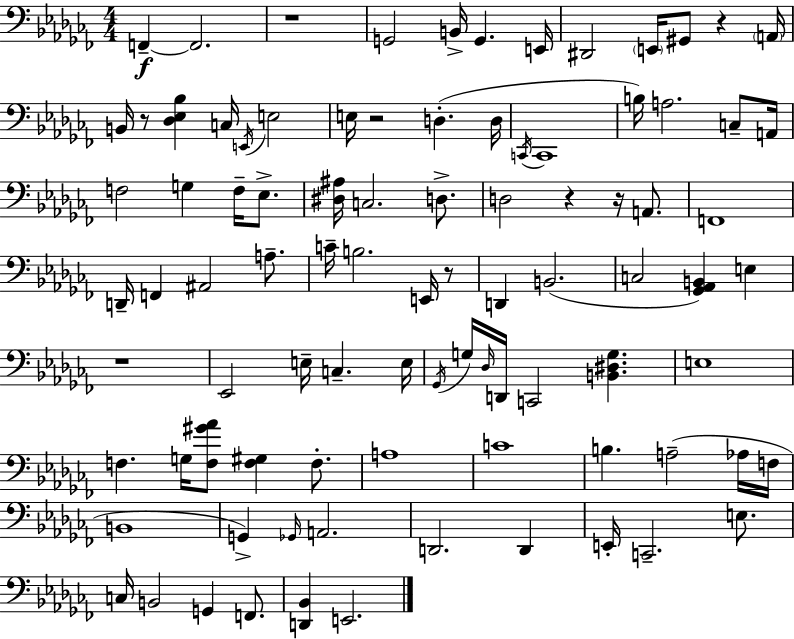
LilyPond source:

{
  \clef bass
  \numericTimeSignature
  \time 4/4
  \key aes \minor
  f,4--~\f f,2. | r1 | g,2 b,16-> g,4. e,16 | dis,2 \parenthesize e,16 gis,8 r4 \parenthesize a,16 | \break b,16 r8 <des ees bes>4 c16 \acciaccatura { e,16 } e2 | e16 r2 d4.-.( d16 | \acciaccatura { c,16 } c,1 | b16) a2. c8-- a,16 | \break f2 g4 f16-- ees8.-> | <dis ais>16 c2. d8.-> | d2 r4 r16 a,8. | f,1 | \break d,16-- f,4 ais,2 a8.-- | c'16-- b2. e,16 r8 | d,4 b,2.( | c2 <ges, aes, b,>4) e4 | \break r1 | ees,2 e16-- c4.-- e16 | \acciaccatura { ges,16 } g16 \grace { des16 } d,16 c,2 <b, dis g>4. | e1 | \break f4. g16 <f gis' aes'>8 <f gis>4 f8.-. | a1 | c'1 | b4. a2--( aes16 f16 | \break b,1 | g,4->) \grace { ges,16 } a,2. | d,2. d,4 | e,16-. c,2.-- e8. | \break c16 b,2 g,4 f,8. | <d, bes,>4 e,2. | \bar "|."
}